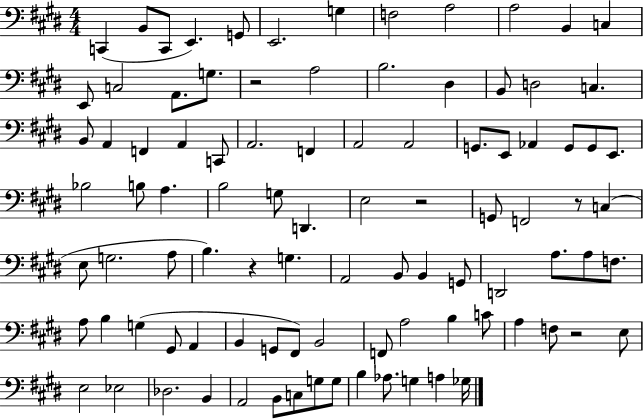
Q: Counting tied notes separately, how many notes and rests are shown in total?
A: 95